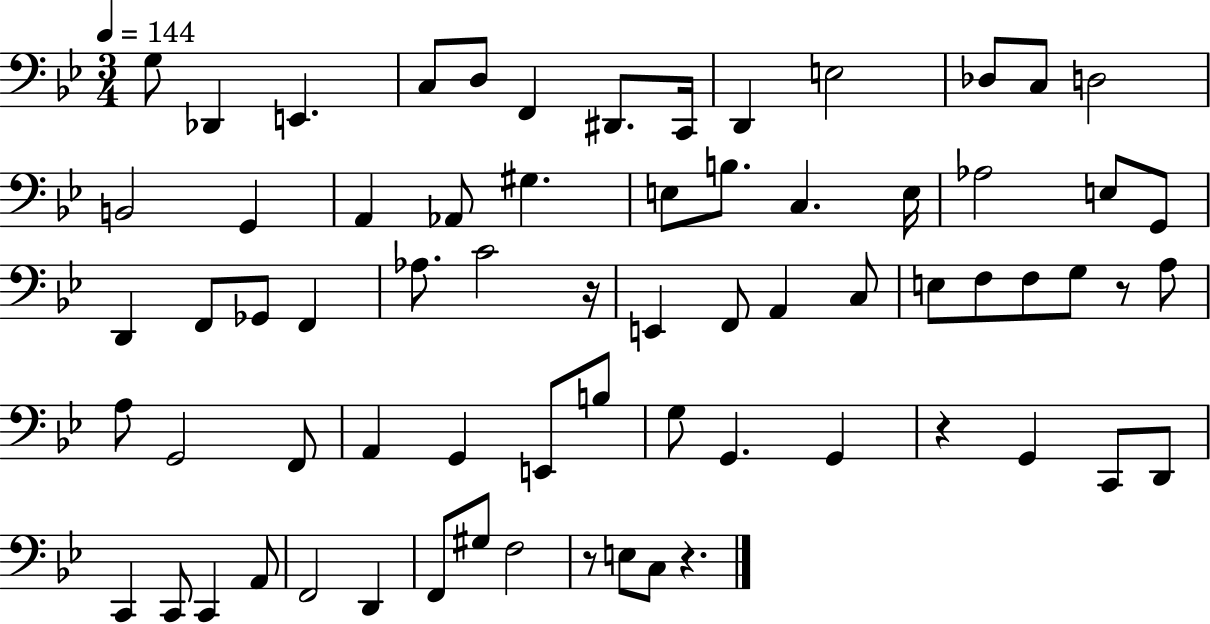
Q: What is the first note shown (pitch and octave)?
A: G3